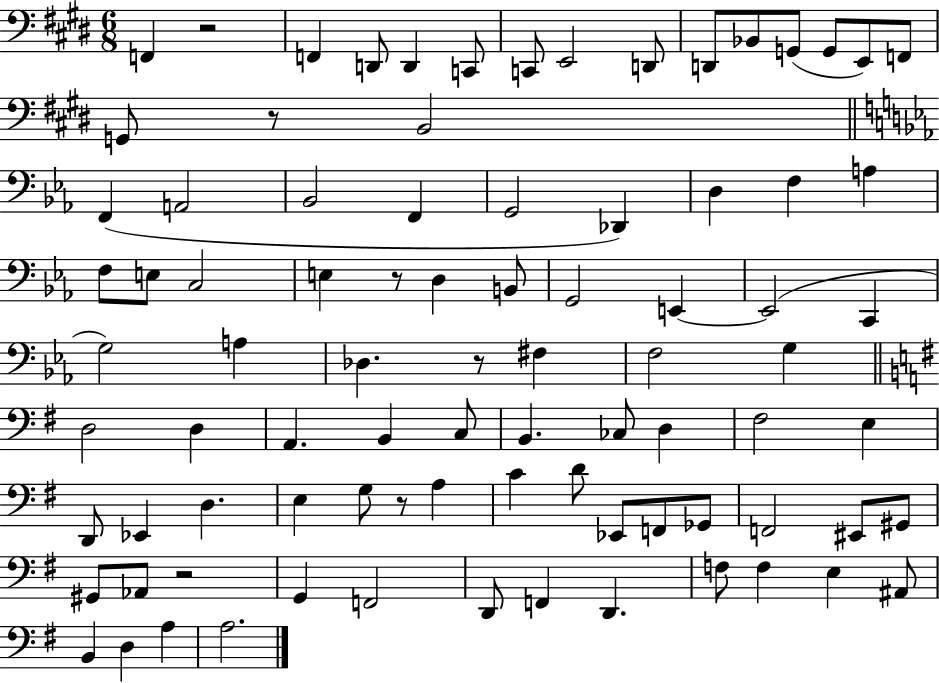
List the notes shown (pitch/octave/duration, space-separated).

F2/q R/h F2/q D2/e D2/q C2/e C2/e E2/h D2/e D2/e Bb2/e G2/e G2/e E2/e F2/e G2/e R/e B2/h F2/q A2/h Bb2/h F2/q G2/h Db2/q D3/q F3/q A3/q F3/e E3/e C3/h E3/q R/e D3/q B2/e G2/h E2/q E2/h C2/q G3/h A3/q Db3/q. R/e F#3/q F3/h G3/q D3/h D3/q A2/q. B2/q C3/e B2/q. Cb3/e D3/q F#3/h E3/q D2/e Eb2/q D3/q. E3/q G3/e R/e A3/q C4/q D4/e Eb2/e F2/e Gb2/e F2/h E#2/e G#2/e G#2/e Ab2/e R/h G2/q F2/h D2/e F2/q D2/q. F3/e F3/q E3/q A#2/e B2/q D3/q A3/q A3/h.